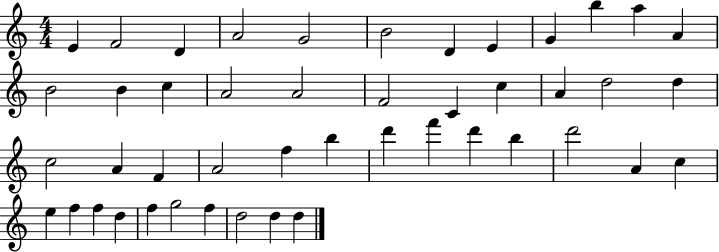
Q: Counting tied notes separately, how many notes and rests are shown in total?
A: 46